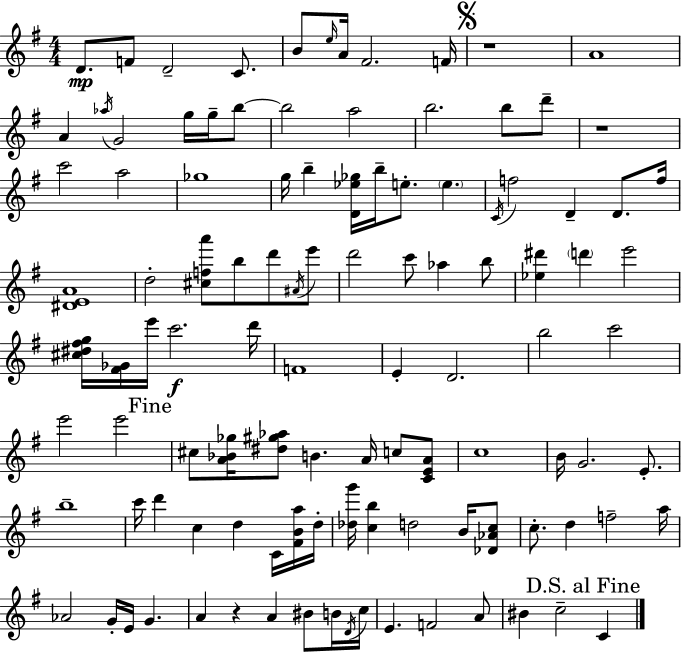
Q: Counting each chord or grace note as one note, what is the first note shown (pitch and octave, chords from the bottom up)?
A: D4